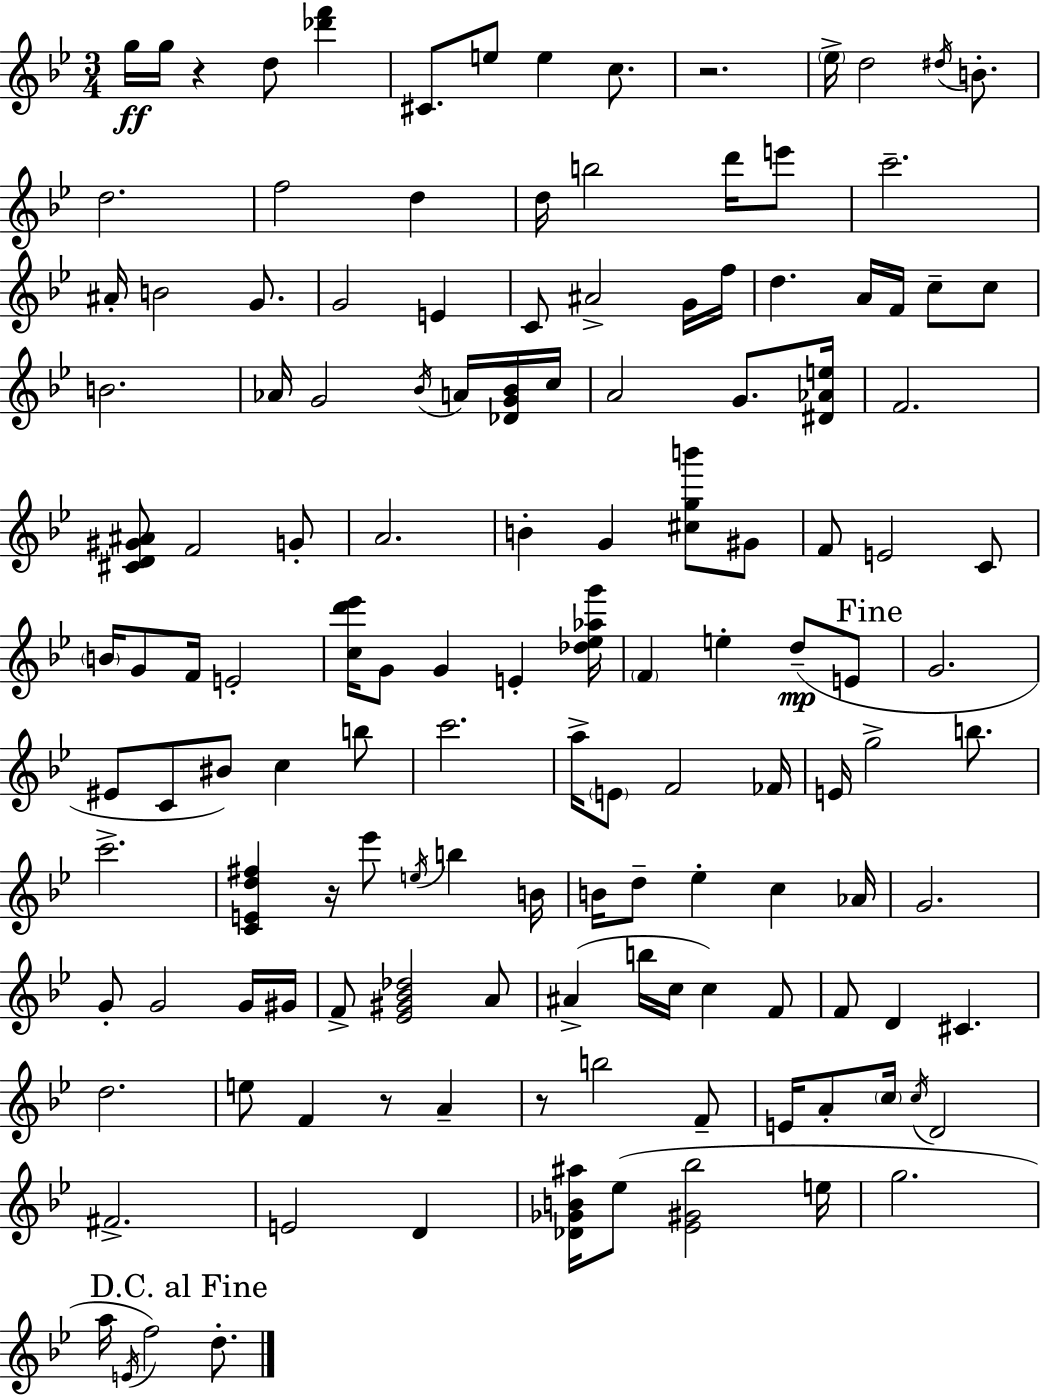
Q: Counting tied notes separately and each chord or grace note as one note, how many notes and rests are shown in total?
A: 138